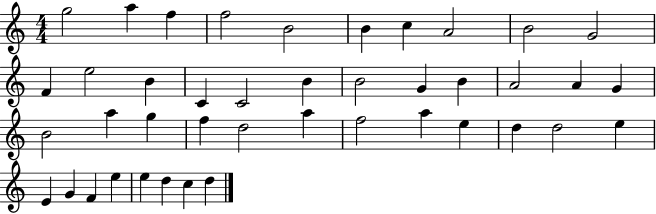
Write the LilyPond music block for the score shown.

{
  \clef treble
  \numericTimeSignature
  \time 4/4
  \key c \major
  g''2 a''4 f''4 | f''2 b'2 | b'4 c''4 a'2 | b'2 g'2 | \break f'4 e''2 b'4 | c'4 c'2 b'4 | b'2 g'4 b'4 | a'2 a'4 g'4 | \break b'2 a''4 g''4 | f''4 d''2 a''4 | f''2 a''4 e''4 | d''4 d''2 e''4 | \break e'4 g'4 f'4 e''4 | e''4 d''4 c''4 d''4 | \bar "|."
}